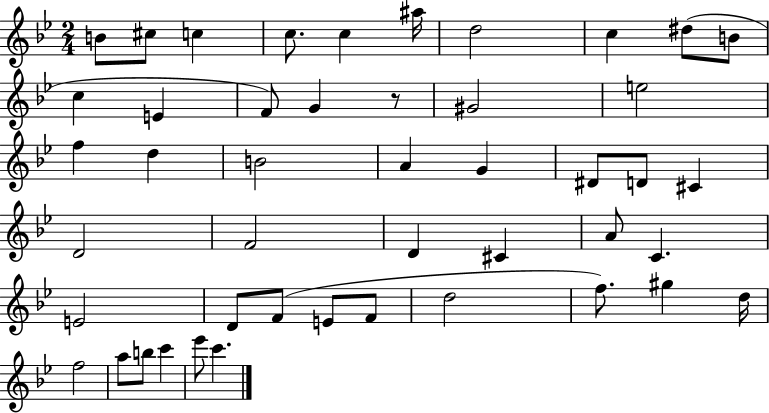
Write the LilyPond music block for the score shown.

{
  \clef treble
  \numericTimeSignature
  \time 2/4
  \key bes \major
  b'8 cis''8 c''4 | c''8. c''4 ais''16 | d''2 | c''4 dis''8( b'8 | \break c''4 e'4 | f'8) g'4 r8 | gis'2 | e''2 | \break f''4 d''4 | b'2 | a'4 g'4 | dis'8 d'8 cis'4 | \break d'2 | f'2 | d'4 cis'4 | a'8 c'4. | \break e'2 | d'8 f'8( e'8 f'8 | d''2 | f''8.) gis''4 d''16 | \break f''2 | a''8 b''8 c'''4 | ees'''8 c'''4. | \bar "|."
}